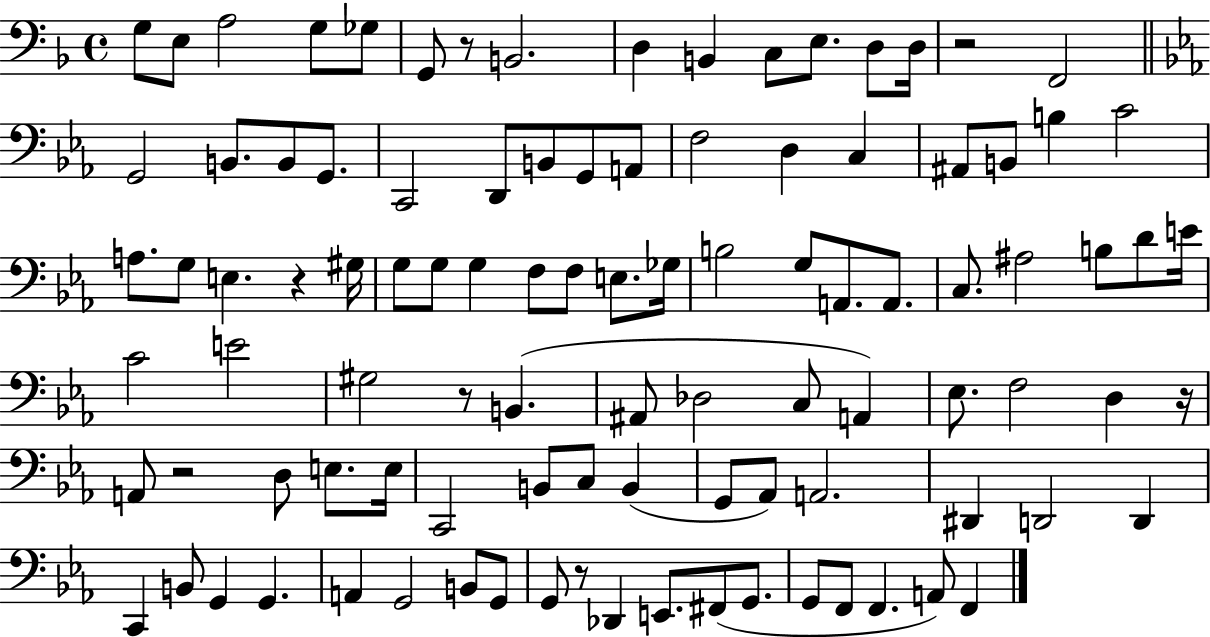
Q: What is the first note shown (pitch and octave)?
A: G3